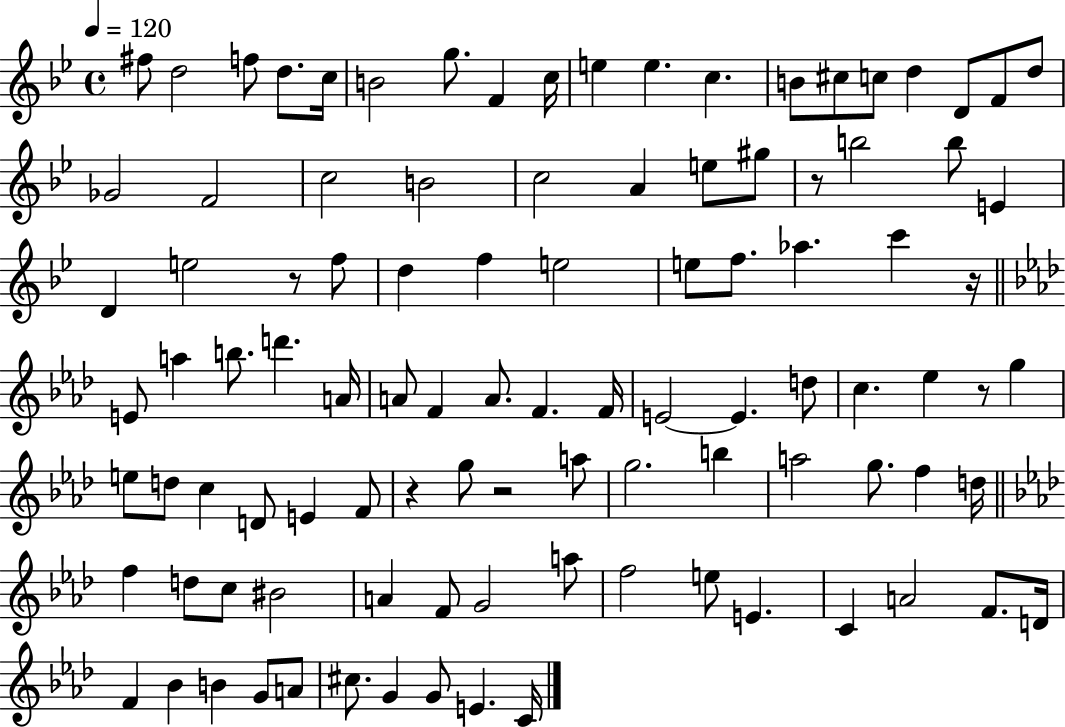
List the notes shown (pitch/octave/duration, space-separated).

F#5/e D5/h F5/e D5/e. C5/s B4/h G5/e. F4/q C5/s E5/q E5/q. C5/q. B4/e C#5/e C5/e D5/q D4/e F4/e D5/e Gb4/h F4/h C5/h B4/h C5/h A4/q E5/e G#5/e R/e B5/h B5/e E4/q D4/q E5/h R/e F5/e D5/q F5/q E5/h E5/e F5/e. Ab5/q. C6/q R/s E4/e A5/q B5/e. D6/q. A4/s A4/e F4/q A4/e. F4/q. F4/s E4/h E4/q. D5/e C5/q. Eb5/q R/e G5/q E5/e D5/e C5/q D4/e E4/q F4/e R/q G5/e R/h A5/e G5/h. B5/q A5/h G5/e. F5/q D5/s F5/q D5/e C5/e B#4/h A4/q F4/e G4/h A5/e F5/h E5/e E4/q. C4/q A4/h F4/e. D4/s F4/q Bb4/q B4/q G4/e A4/e C#5/e. G4/q G4/e E4/q. C4/s